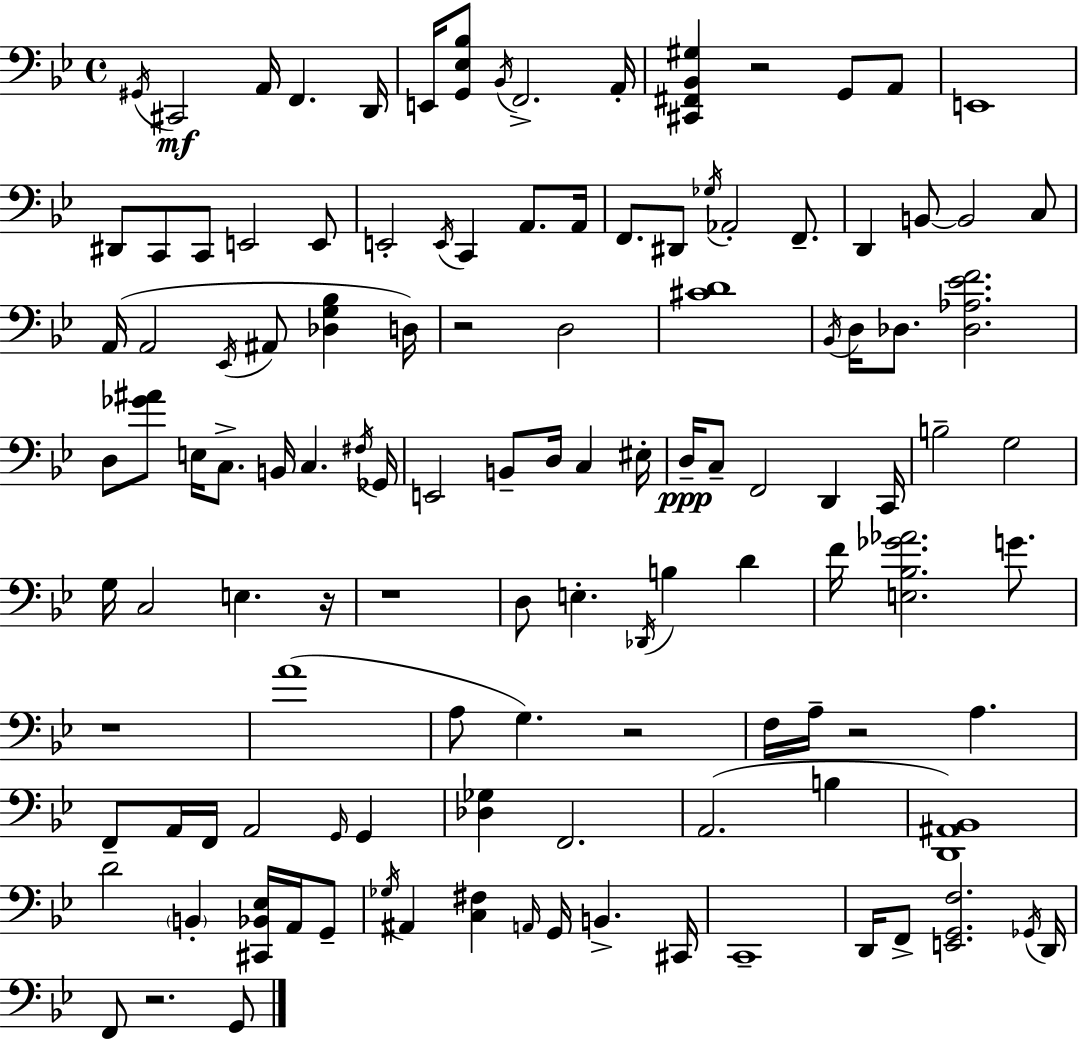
{
  \clef bass
  \time 4/4
  \defaultTimeSignature
  \key bes \major
  \acciaccatura { gis,16 }\mf cis,2 a,16 f,4. d,16 | e,16 <g, ees bes>8 \acciaccatura { bes,16 } f,2.-> a,16-. | <cis, fis, bes, gis>4 r2 g,8 a,8 | e,1 | \break dis,8 c,8 c,8 e,2 e,8 | e,2-. \acciaccatura { e,16 } c,4 a,8. a,16 | f,8. dis,8 \acciaccatura { ges16 } aes,2-. f,8.-- | d,4 b,8~ b,2 c8 | \break a,16( a,2 \acciaccatura { ees,16 } ais,8 <des g bes>4 d16) | r2 d2 | <cis' d'>1 | \acciaccatura { bes,16 } d16 des8. <des aes ees' f'>2. | \break d8 <ges' ais'>8 e16 c8.-> b,16 c4. \acciaccatura { fis16 } ges,16 | e,2 b,8-- d16 c4 eis16-. | d16--\ppp c8-- f,2 d,4 c,16 | b2-- g2 | \break g16 c2 e4. r16 | r1 | d8 e4.-. \acciaccatura { des,16 } b4 d'4 | f'16 <e bes ges' aes'>2. g'8. | \break r1 | a'1( | a8 g4.) r2 | f16 a16-- r2 a4. | \break f,8-- a,16 f,16 a,2 \grace { g,16 } g,4 | <des ges>4 f,2. | a,2.( b4 | <d, ais, bes,>1) | \break d'2 \parenthesize b,4-. <cis, bes, ees>16 a,16 g,8-- | \acciaccatura { ges16 } ais,4 <c fis>4 \grace { a,16 } g,16 b,4.-> cis,16 | c,1-- | d,16 f,8-> <e, g, f>2. \acciaccatura { ges,16 } d,16 | \break f,8 r2. g,8 | \bar "|."
}